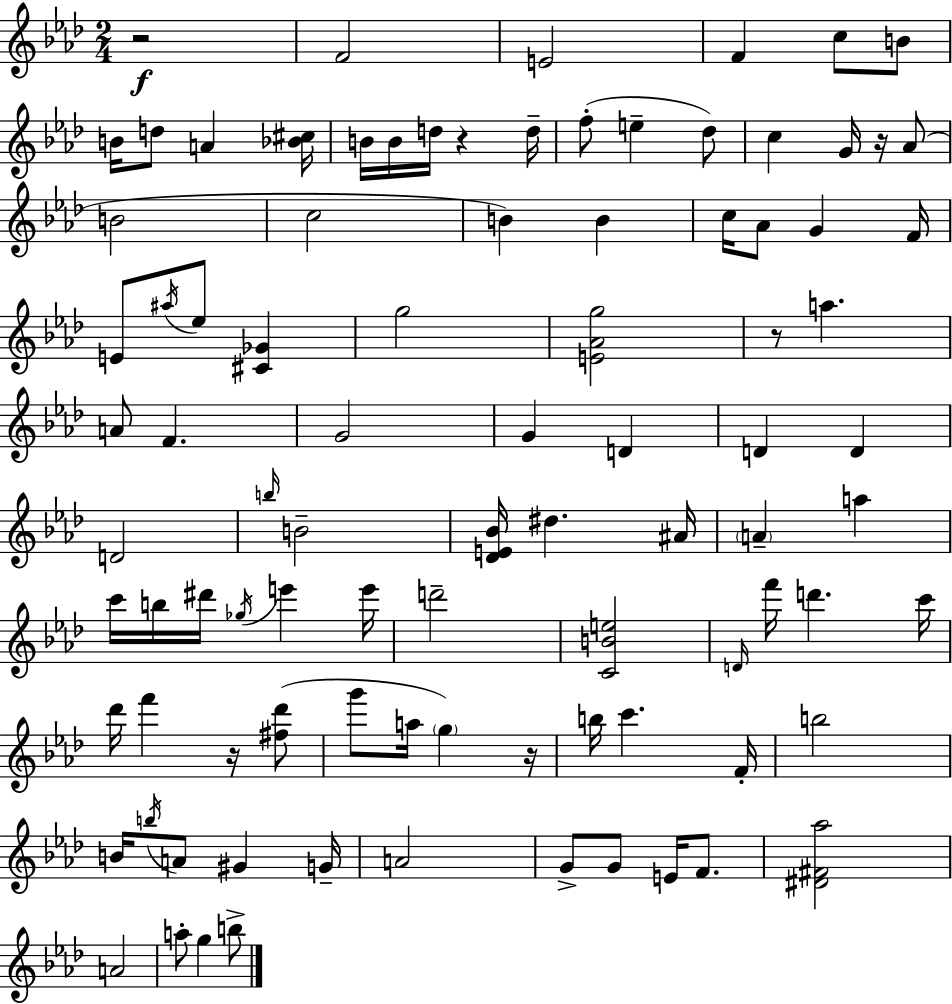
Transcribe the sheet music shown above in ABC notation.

X:1
T:
M:2/4
L:1/8
K:Fm
!f!z4 | F4 | =E4 | F2 c =B |
=B/2 =d =A2 [_B^c]/2 | =B/2 =B/2 =d/2 z2 !tenuto!=d/2 | (.f !tenuto!=e2 d) | c2 G/2 z/2 (A |
=B4 | c4 | =B2) =B2 | c/2 A G2 F/2 |
=E {/^a/2} _e [^C_G]2 | g4 | [=EAg]4 | z =a3 |
=A F3 | G4 | G2 =D2 | =D2 =D2 |
=D4 | {=b/2} !tenuto!=B4 | [D=EB]/2 ^d3 ^A/2 | !tenuto!=A2 =a2 |
c'/2 =b/2 ^d'/2 {/_g/2} =e'2 =e'/2 | !tenuto!=d'4 | [C=B=e]4 | {=D/2} f'/2 =d'3 c'/2 |
d'/2 f'2 z/2 ([^fd'] | g' =a/2 g2) z/2 | =b/2 c'3 .F/2 | =b4 |
=B/2 {/=b/2} =A ^G2 !tenuto!=G/2 | =A4 | !accent!G G =E/2 F3/2 | [^D^Fa]4 |
=A4 | .=a g2 !accent!=b |]